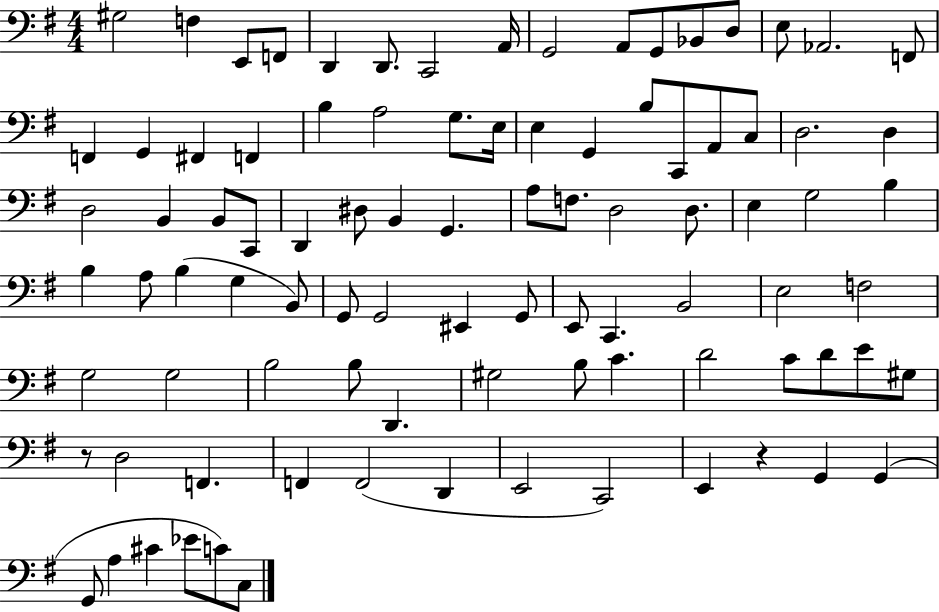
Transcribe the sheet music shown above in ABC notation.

X:1
T:
M:4/4
L:1/8
K:G clef=bass
^G,4 =F,2 E,, =F,, | D,,2 D,,3/2 C,,4 A,,/2 | G,,4 A,, G,, _B,, D, | E, _A,,6 =F,, |
=F,,2 G,,2 ^F,,2 =F,,2 | B,2 A,4 G,3/2 E,/2 | E,2 G,,2 B, C,, A,, C, | D,6 D,2 |
D,4 B,,2 B,, C,, | D,,2 ^D, B,,2 G,,3 | A, =F,3/2 D,4 D,3/2 | E,2 G,4 B,2 |
B,2 A, (B,2 G,2 B,,) | G,, G,,4 ^E,,2 G,, | E,, C,,3 B,,4 | E,4 =F,4 |
G,4 G,4 | B,4 B, D,,3 | ^G,4 B, C3 | D4 C D E ^G, |
z D,4 =F,,3 | =F,,2 (=F,,4 D,,2 | E,,4 C,,4) | E,,2 z2 G,,2 (G,,2 |
G,, A,2 ^C2 _E =C) =C, |]